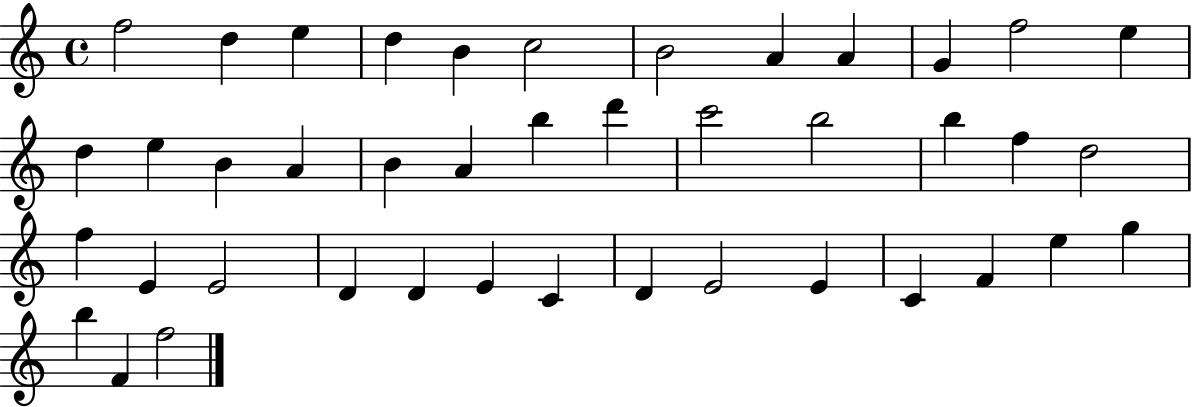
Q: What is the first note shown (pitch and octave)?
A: F5